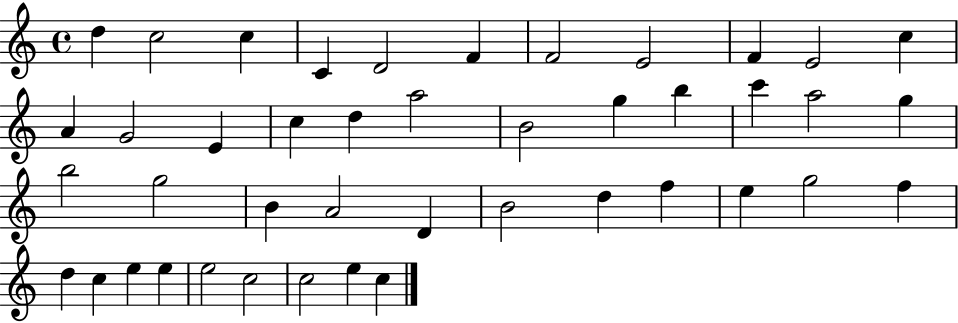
D5/q C5/h C5/q C4/q D4/h F4/q F4/h E4/h F4/q E4/h C5/q A4/q G4/h E4/q C5/q D5/q A5/h B4/h G5/q B5/q C6/q A5/h G5/q B5/h G5/h B4/q A4/h D4/q B4/h D5/q F5/q E5/q G5/h F5/q D5/q C5/q E5/q E5/q E5/h C5/h C5/h E5/q C5/q